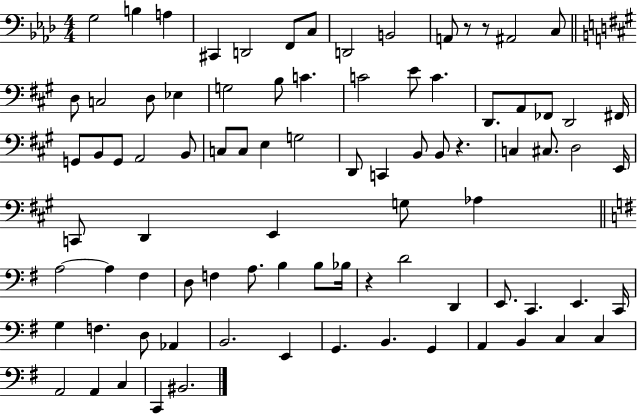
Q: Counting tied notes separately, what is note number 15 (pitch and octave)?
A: D3